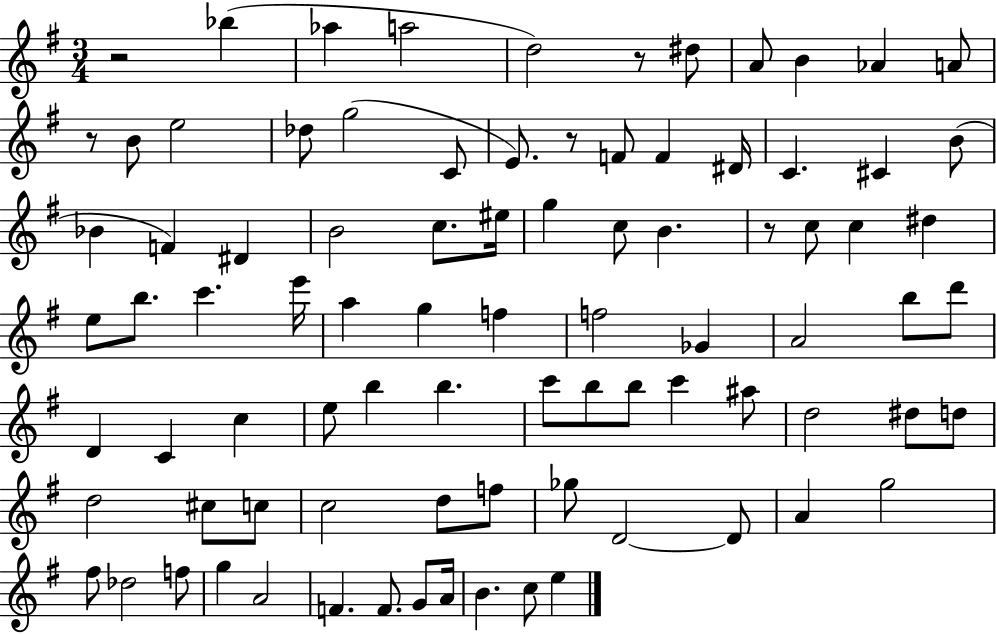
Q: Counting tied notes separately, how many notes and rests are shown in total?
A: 87